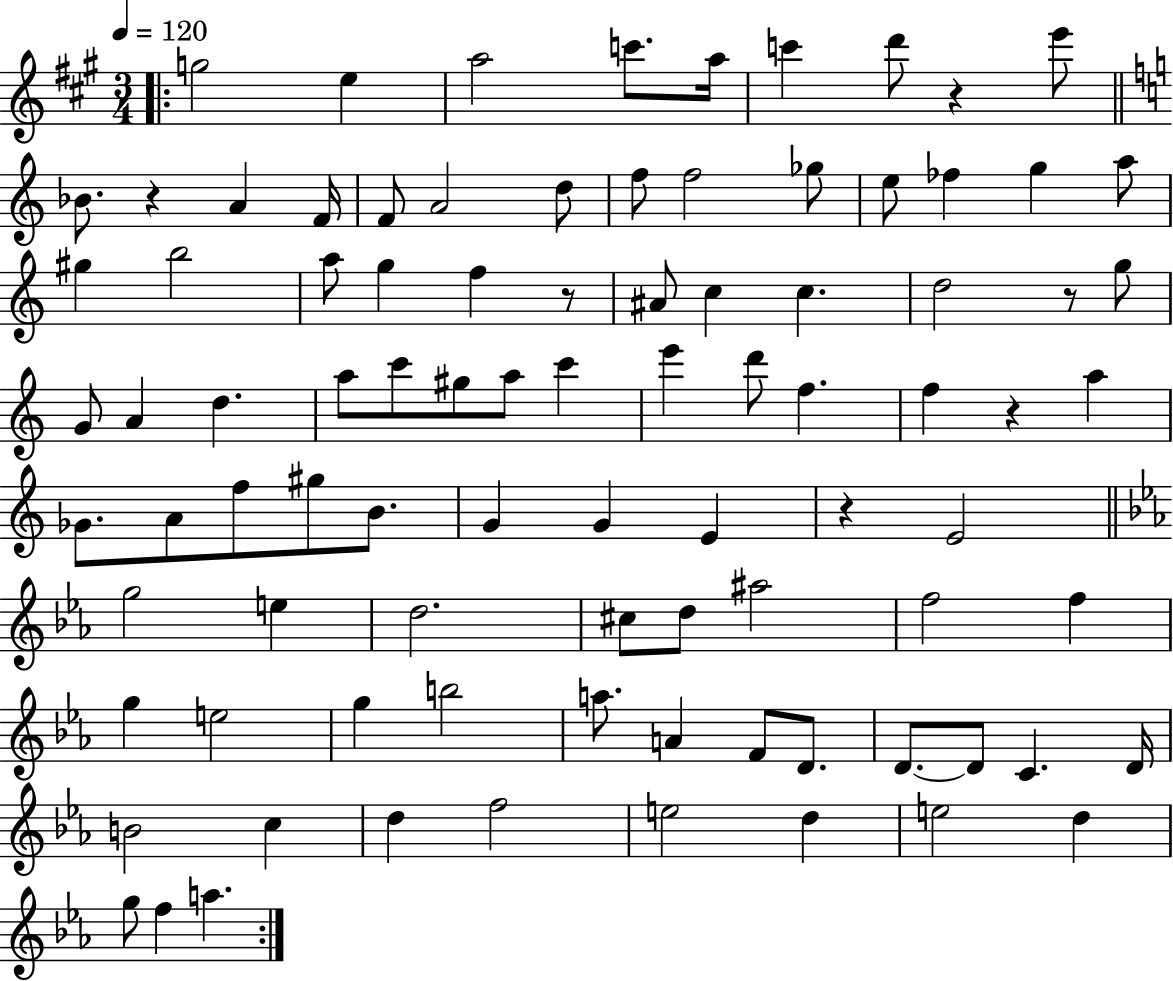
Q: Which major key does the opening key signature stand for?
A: A major